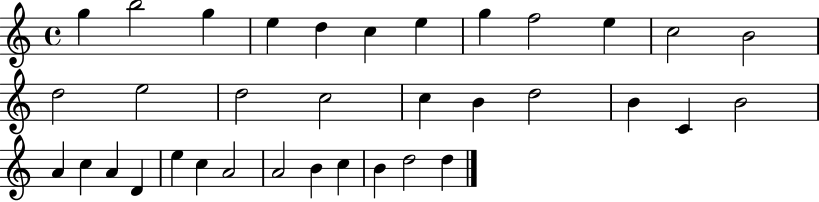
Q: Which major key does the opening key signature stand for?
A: C major